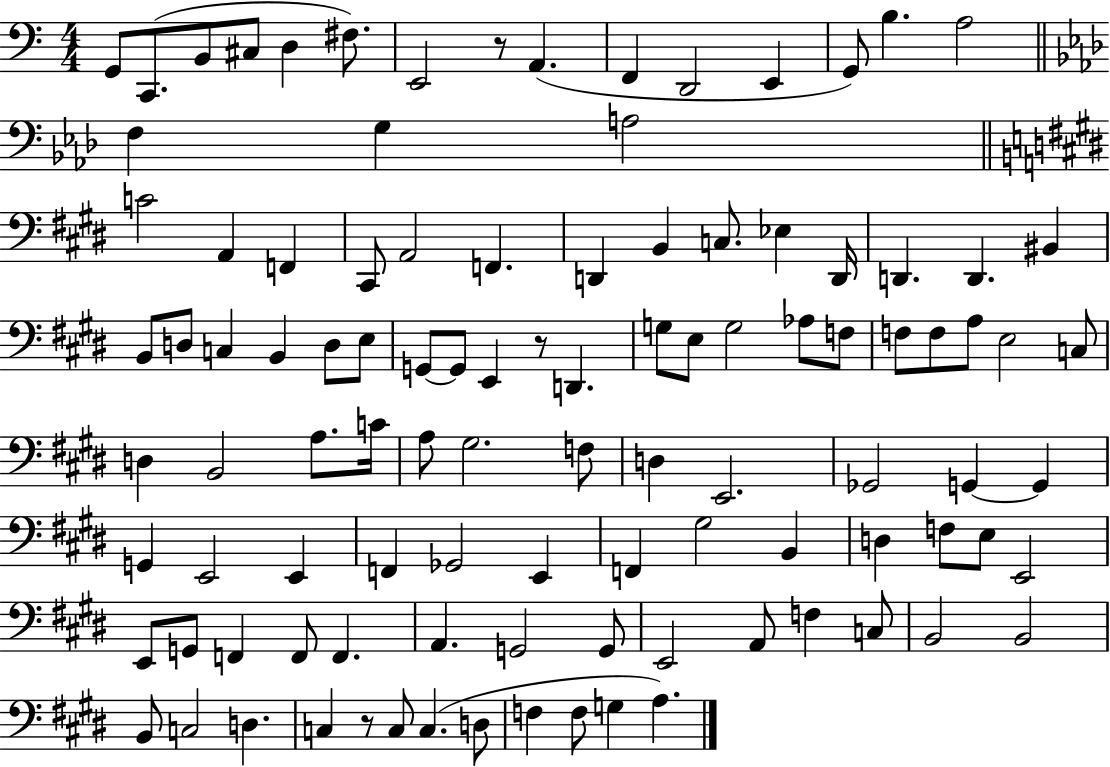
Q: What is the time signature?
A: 4/4